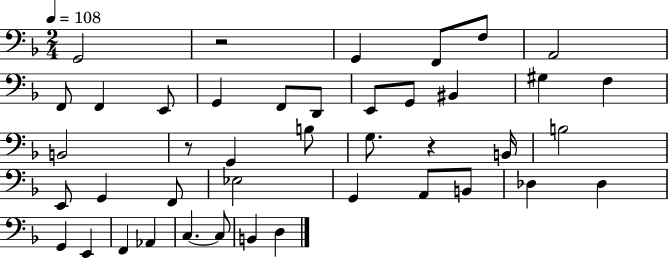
{
  \clef bass
  \numericTimeSignature
  \time 2/4
  \key f \major
  \tempo 4 = 108
  g,2 | r2 | g,4 f,8 f8 | a,2 | \break f,8 f,4 e,8 | g,4 f,8 d,8 | e,8 g,8 bis,4 | gis4 f4 | \break b,2 | r8 g,4 b8 | g8. r4 b,16 | b2 | \break e,8 g,4 f,8 | ees2 | g,4 a,8 b,8 | des4 des4 | \break g,4 e,4 | f,4 aes,4 | c4.~ c8 | b,4 d4 | \break \bar "|."
}